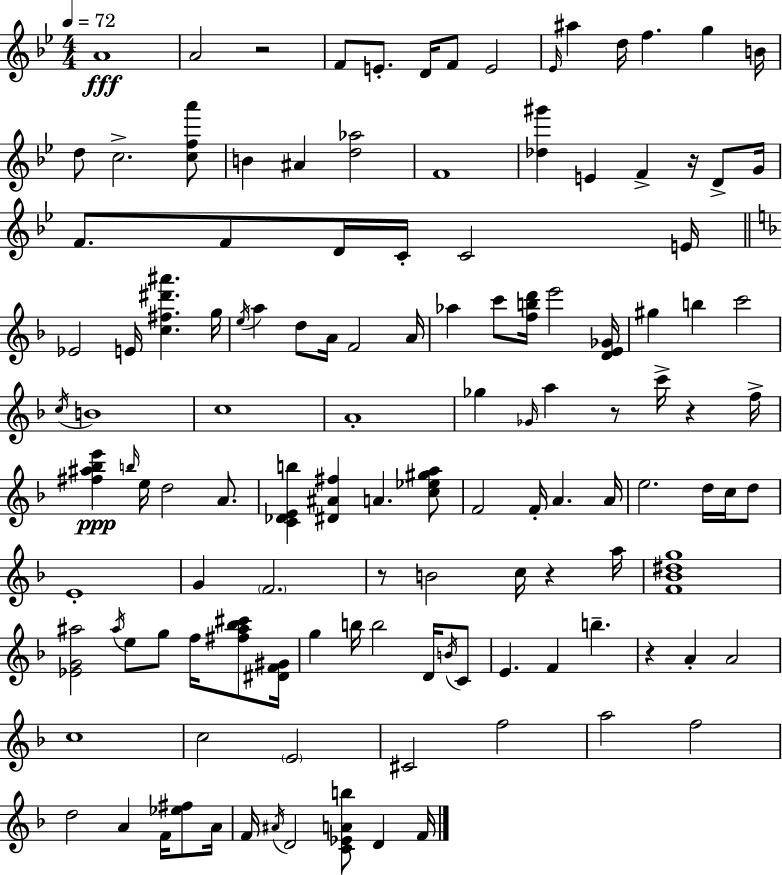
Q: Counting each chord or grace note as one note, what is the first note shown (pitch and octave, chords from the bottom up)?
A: A4